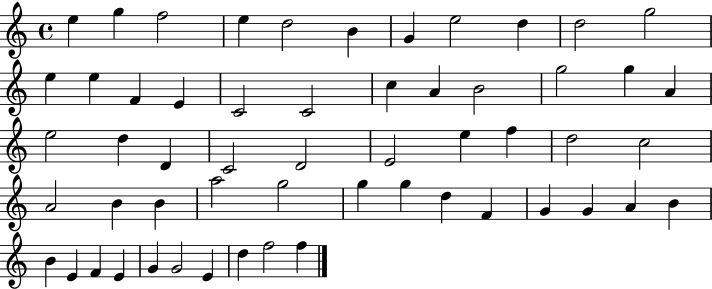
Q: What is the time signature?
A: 4/4